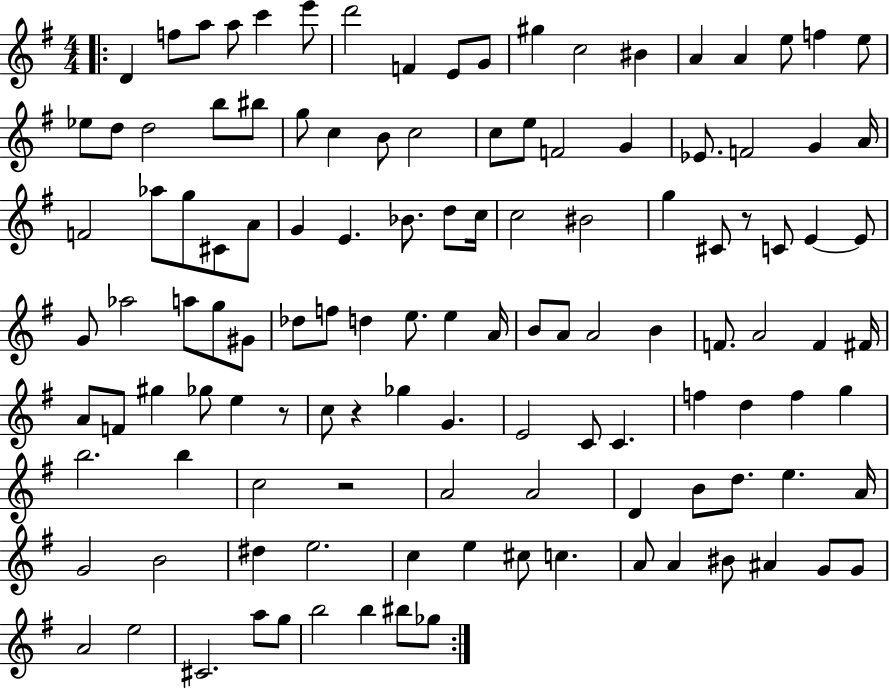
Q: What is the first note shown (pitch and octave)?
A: D4